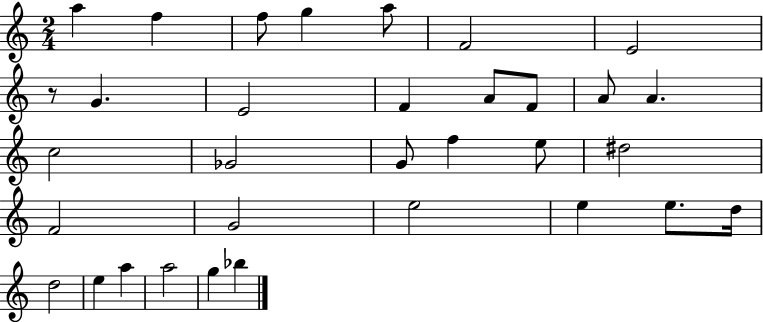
{
  \clef treble
  \numericTimeSignature
  \time 2/4
  \key c \major
  a''4 f''4 | f''8 g''4 a''8 | f'2 | e'2 | \break r8 g'4. | e'2 | f'4 a'8 f'8 | a'8 a'4. | \break c''2 | ges'2 | g'8 f''4 e''8 | dis''2 | \break f'2 | g'2 | e''2 | e''4 e''8. d''16 | \break d''2 | e''4 a''4 | a''2 | g''4 bes''4 | \break \bar "|."
}